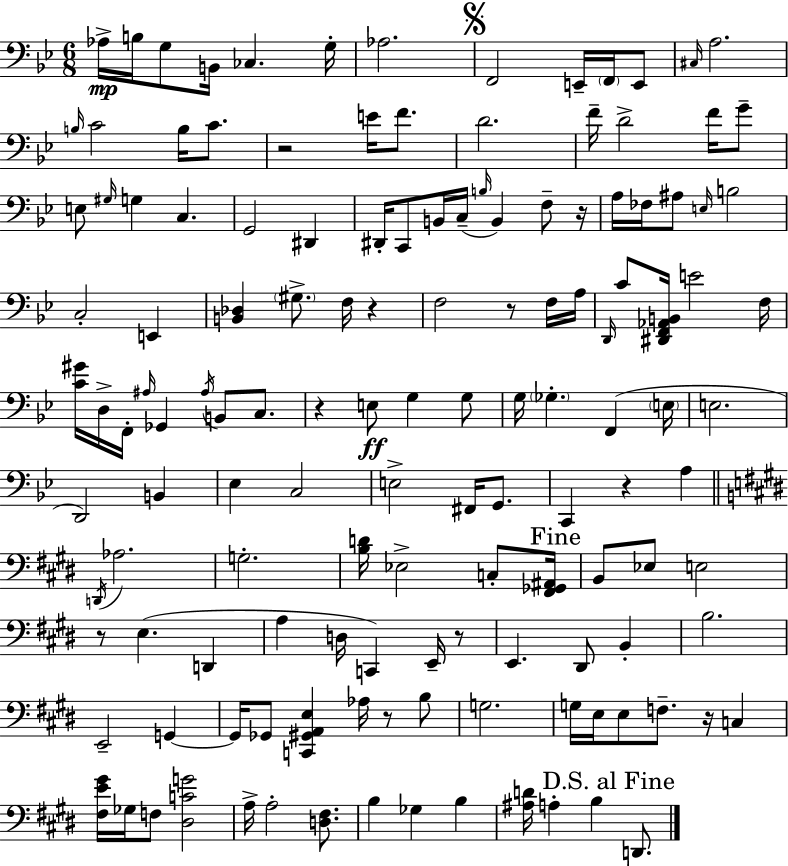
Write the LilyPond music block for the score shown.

{
  \clef bass
  \numericTimeSignature
  \time 6/8
  \key g \minor
  aes16->\mp b16 g8 b,16 ces4. g16-. | aes2. | \mark \markup { \musicglyph "scripts.segno" } f,2 e,16-- \parenthesize f,16 e,8 | \grace { cis16 } a2. | \break \grace { b16 } c'2 b16 c'8. | r2 e'16 f'8. | d'2. | f'16-- d'2-> f'16 g'8-- | \break e8 \grace { gis16 } g4 c4. | g,2 dis,4 | dis,16-. c,8 b,16 c16--( \grace { b16 } b,4) f8-- r16 | a16 fes16 ais8 \grace { e16 } b2 | \break c2-. e,4 | <b, des>4 \parenthesize gis8.-> f16 r4 | f2 r8 f16 a16 | \grace { d,16 } c'8 <dis, f, aes, b,>16 e'2 f16 | \break <c' gis'>16 d16-> f,16-. \grace { ais16 } ges,4 \acciaccatura { ais16 } b,8 c8. | r4 e8\ff g4 g8 | g16 \parenthesize ges4.-. f,4( \parenthesize e16 | e2. | \break d,2) b,4 | ees4 c2 | e2-> fis,16 g,8. | c,4 r4 a4 | \break \bar "||" \break \key e \major \acciaccatura { d,16 } aes2. | g2.-. | <b d'>16 ees2-> c8-. <fis, ges, ais,>16 | \once \override Score.RehearsalMark.break-visibility = #begin-of-line-invisible \once \override Score.RehearsalMark.self-alignment-X = #RIGHT \mark "Fine" b,8 ees8 e2 | \break r8 e4.( d,4 | a4 d16 c,4) e,16-- r8 | e,4. dis,8 b,4-. | b2. | \break e,2-- g,4~ | g,16 ges,8 <c, gis, a, e>4 aes16 r8 b8 | g2. | g16 e16 e8 f8.-- r16 c4 | \break <fis e' gis'>16 ges16 f8 <dis c' g'>2 | a16-> a2-. <d fis>8. | b4 ges4 b4 | <ais d'>16 a4-. b4 d,8. | \break \once \override Score.RehearsalMark.break-visibility = #begin-of-line-invisible \once \override Score.RehearsalMark.self-alignment-X = #RIGHT \mark "D.S. al Fine" \bar "|."
}